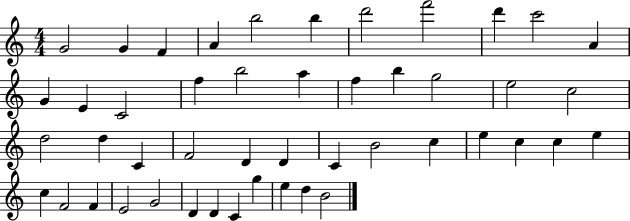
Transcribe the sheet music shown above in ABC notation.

X:1
T:
M:4/4
L:1/8
K:C
G4 G2 F2 | A2 b4 b2 | d'4 f'4 | d'2 c'4 A2 |
G2 E2 C4 | f2 b4 a2 | f2 b2 g4 | e4 c4 |
d4 d2 C2 | F4 D2 D2 | C2 B4 c2 | e2 c2 c2 e2 |
c2 F4 F2 | E4 G4 | D2 D2 C2 g2 | e2 d2 B4 |]